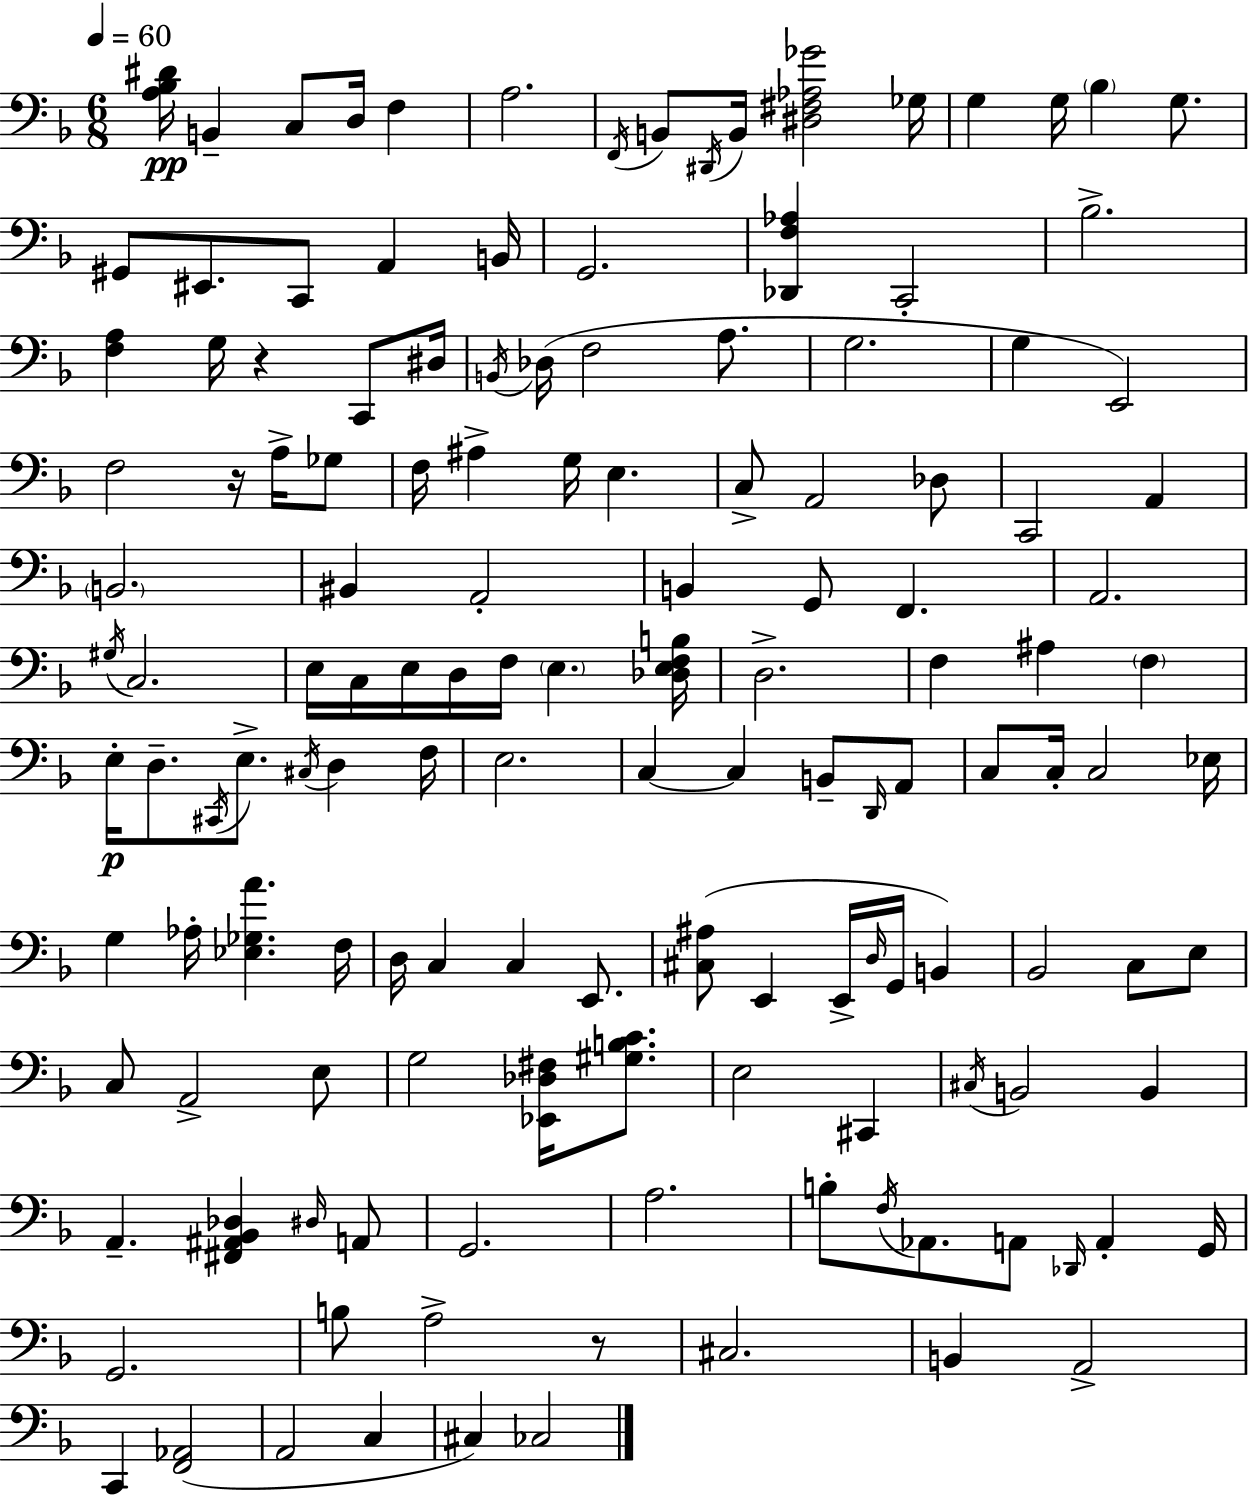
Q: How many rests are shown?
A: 3